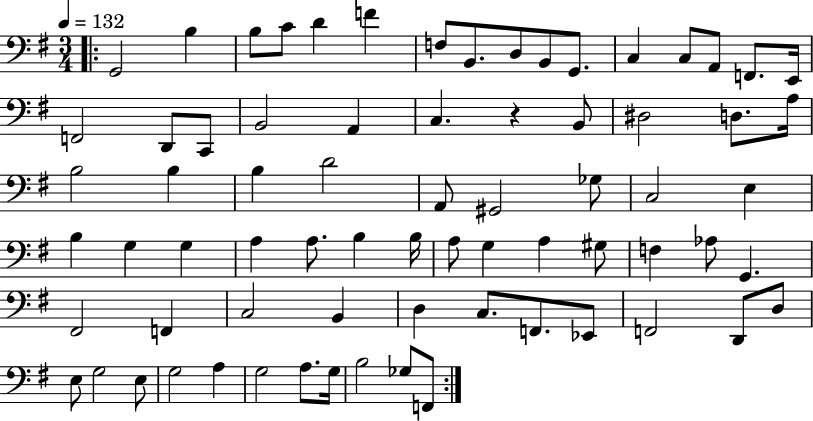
G2/h B3/q B3/e C4/e D4/q F4/q F3/e B2/e. D3/e B2/e G2/e. C3/q C3/e A2/e F2/e. E2/s F2/h D2/e C2/e B2/h A2/q C3/q. R/q B2/e D#3/h D3/e. A3/s B3/h B3/q B3/q D4/h A2/e G#2/h Gb3/e C3/h E3/q B3/q G3/q G3/q A3/q A3/e. B3/q B3/s A3/e G3/q A3/q G#3/e F3/q Ab3/e G2/q. F#2/h F2/q C3/h B2/q D3/q C3/e. F2/e. Eb2/e F2/h D2/e D3/e E3/e G3/h E3/e G3/h A3/q G3/h A3/e. G3/s B3/h Gb3/e F2/e